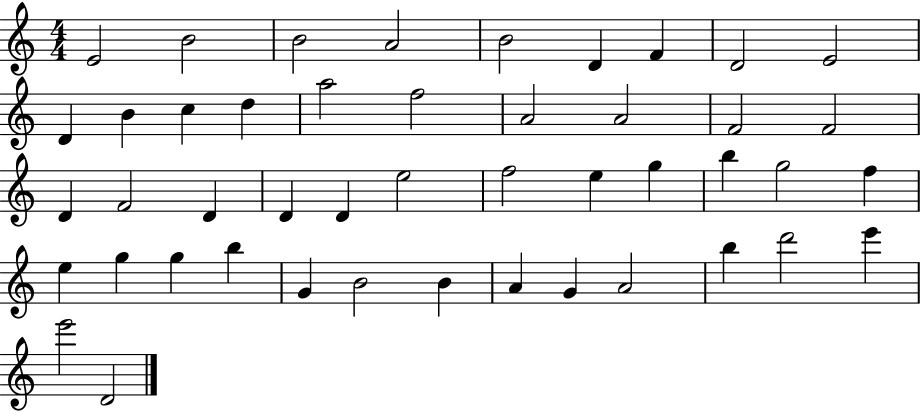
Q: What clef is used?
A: treble